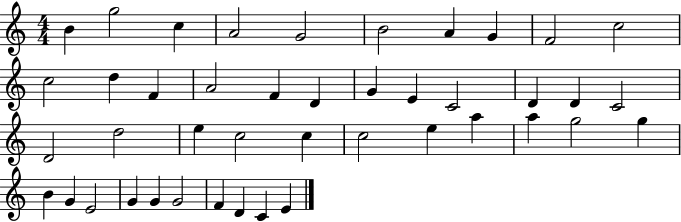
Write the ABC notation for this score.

X:1
T:
M:4/4
L:1/8
K:C
B2 g4 c2 | A4 G4 | B4 A2 G2 | F4 c4 |
c4 d2 F2 | A4 F2 D2 | G2 E2 C4 | D2 D2 C4 |
D4 d4 | e2 c4 c2 | c4 e2 a2 | a2 g4 g2 |
B2 G2 E4 | G2 G2 G4 | F2 D2 C2 E2 |]